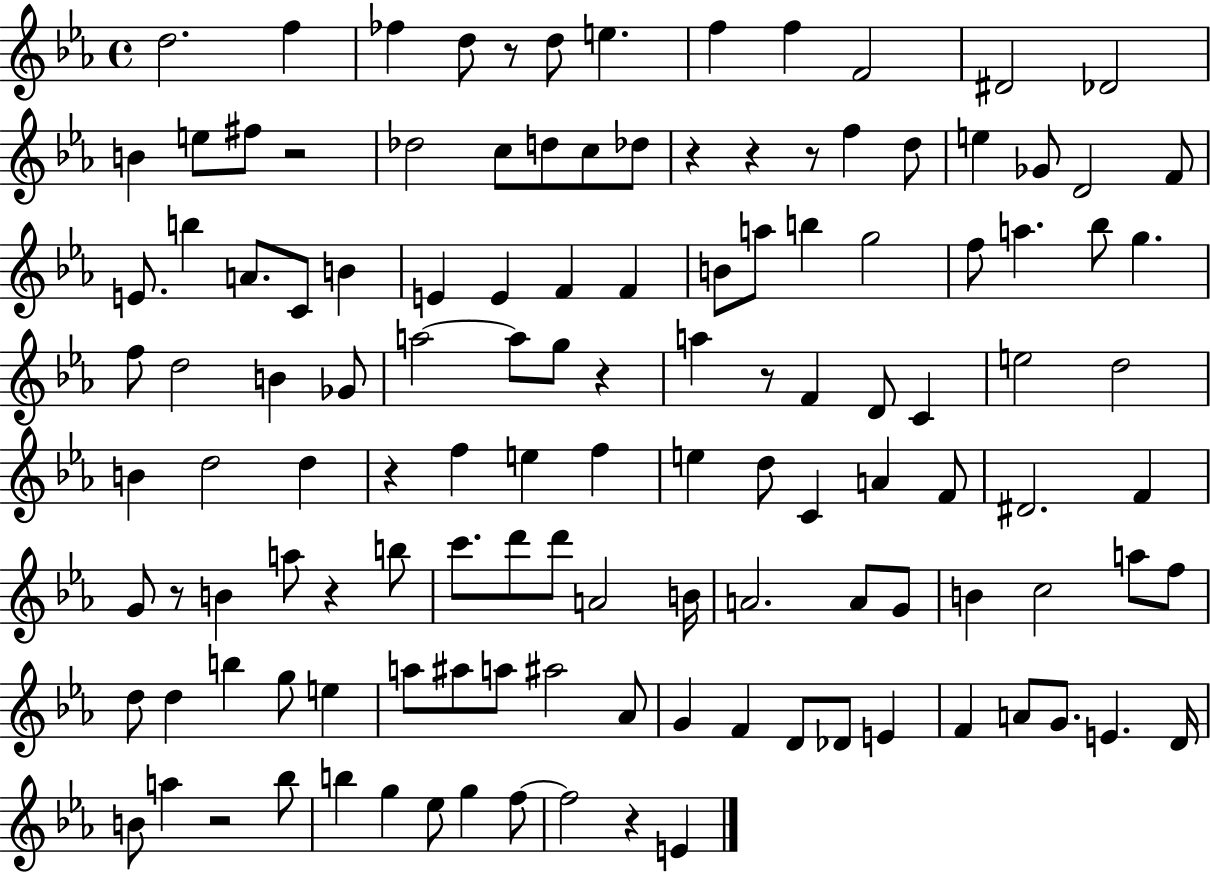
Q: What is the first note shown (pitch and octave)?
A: D5